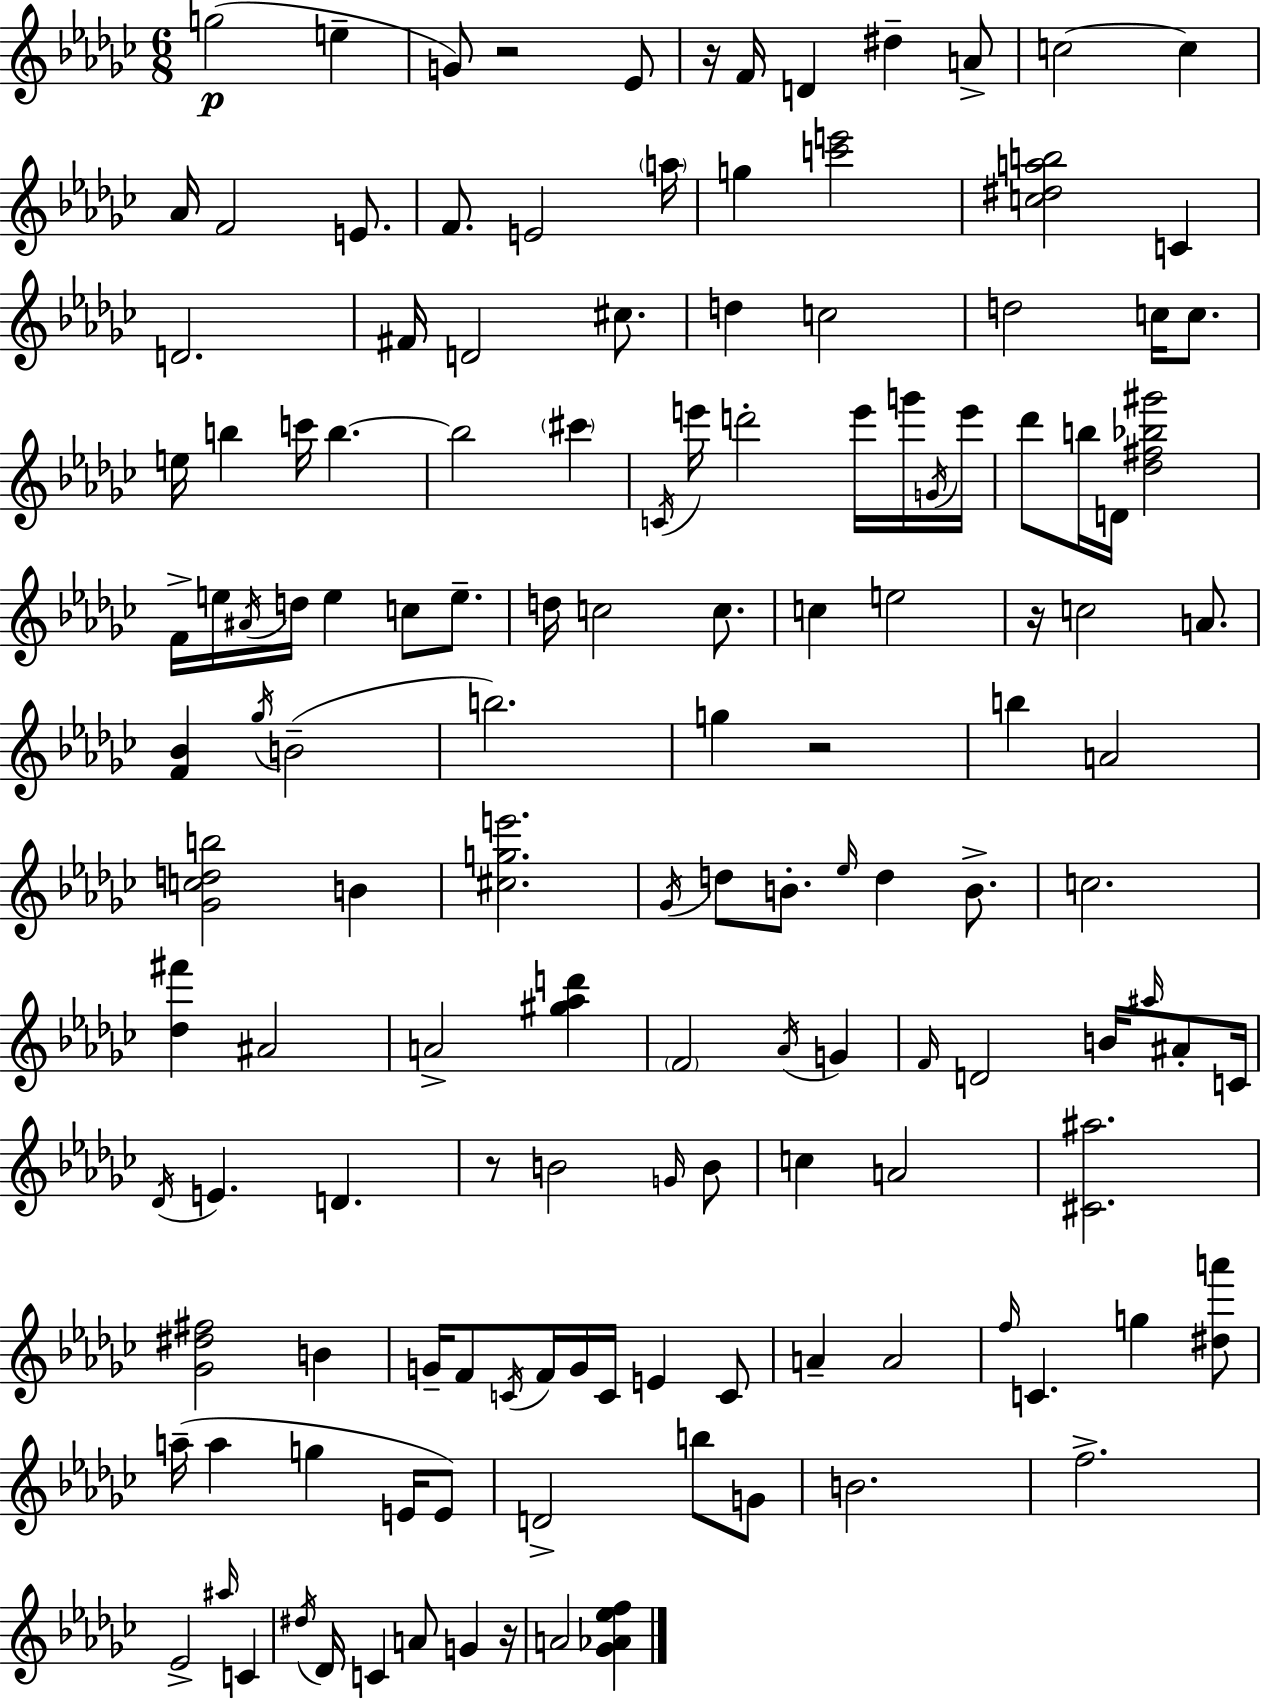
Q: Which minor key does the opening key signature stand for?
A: Eb minor